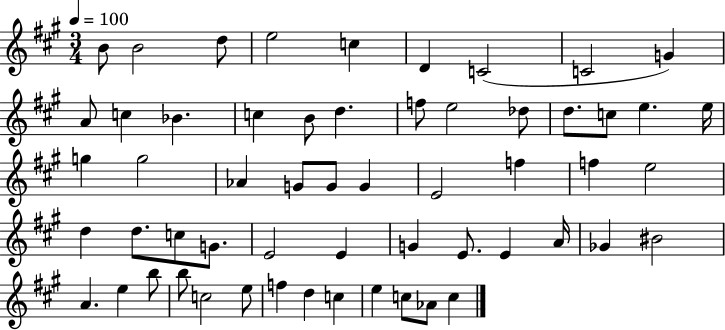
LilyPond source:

{
  \clef treble
  \numericTimeSignature
  \time 3/4
  \key a \major
  \tempo 4 = 100
  b'8 b'2 d''8 | e''2 c''4 | d'4 c'2( | c'2 g'4) | \break a'8 c''4 bes'4. | c''4 b'8 d''4. | f''8 e''2 des''8 | d''8. c''8 e''4. e''16 | \break g''4 g''2 | aes'4 g'8 g'8 g'4 | e'2 f''4 | f''4 e''2 | \break d''4 d''8. c''8 g'8. | e'2 e'4 | g'4 e'8. e'4 a'16 | ges'4 bis'2 | \break a'4. e''4 b''8 | b''8 c''2 e''8 | f''4 d''4 c''4 | e''4 c''8 aes'8 c''4 | \break \bar "|."
}